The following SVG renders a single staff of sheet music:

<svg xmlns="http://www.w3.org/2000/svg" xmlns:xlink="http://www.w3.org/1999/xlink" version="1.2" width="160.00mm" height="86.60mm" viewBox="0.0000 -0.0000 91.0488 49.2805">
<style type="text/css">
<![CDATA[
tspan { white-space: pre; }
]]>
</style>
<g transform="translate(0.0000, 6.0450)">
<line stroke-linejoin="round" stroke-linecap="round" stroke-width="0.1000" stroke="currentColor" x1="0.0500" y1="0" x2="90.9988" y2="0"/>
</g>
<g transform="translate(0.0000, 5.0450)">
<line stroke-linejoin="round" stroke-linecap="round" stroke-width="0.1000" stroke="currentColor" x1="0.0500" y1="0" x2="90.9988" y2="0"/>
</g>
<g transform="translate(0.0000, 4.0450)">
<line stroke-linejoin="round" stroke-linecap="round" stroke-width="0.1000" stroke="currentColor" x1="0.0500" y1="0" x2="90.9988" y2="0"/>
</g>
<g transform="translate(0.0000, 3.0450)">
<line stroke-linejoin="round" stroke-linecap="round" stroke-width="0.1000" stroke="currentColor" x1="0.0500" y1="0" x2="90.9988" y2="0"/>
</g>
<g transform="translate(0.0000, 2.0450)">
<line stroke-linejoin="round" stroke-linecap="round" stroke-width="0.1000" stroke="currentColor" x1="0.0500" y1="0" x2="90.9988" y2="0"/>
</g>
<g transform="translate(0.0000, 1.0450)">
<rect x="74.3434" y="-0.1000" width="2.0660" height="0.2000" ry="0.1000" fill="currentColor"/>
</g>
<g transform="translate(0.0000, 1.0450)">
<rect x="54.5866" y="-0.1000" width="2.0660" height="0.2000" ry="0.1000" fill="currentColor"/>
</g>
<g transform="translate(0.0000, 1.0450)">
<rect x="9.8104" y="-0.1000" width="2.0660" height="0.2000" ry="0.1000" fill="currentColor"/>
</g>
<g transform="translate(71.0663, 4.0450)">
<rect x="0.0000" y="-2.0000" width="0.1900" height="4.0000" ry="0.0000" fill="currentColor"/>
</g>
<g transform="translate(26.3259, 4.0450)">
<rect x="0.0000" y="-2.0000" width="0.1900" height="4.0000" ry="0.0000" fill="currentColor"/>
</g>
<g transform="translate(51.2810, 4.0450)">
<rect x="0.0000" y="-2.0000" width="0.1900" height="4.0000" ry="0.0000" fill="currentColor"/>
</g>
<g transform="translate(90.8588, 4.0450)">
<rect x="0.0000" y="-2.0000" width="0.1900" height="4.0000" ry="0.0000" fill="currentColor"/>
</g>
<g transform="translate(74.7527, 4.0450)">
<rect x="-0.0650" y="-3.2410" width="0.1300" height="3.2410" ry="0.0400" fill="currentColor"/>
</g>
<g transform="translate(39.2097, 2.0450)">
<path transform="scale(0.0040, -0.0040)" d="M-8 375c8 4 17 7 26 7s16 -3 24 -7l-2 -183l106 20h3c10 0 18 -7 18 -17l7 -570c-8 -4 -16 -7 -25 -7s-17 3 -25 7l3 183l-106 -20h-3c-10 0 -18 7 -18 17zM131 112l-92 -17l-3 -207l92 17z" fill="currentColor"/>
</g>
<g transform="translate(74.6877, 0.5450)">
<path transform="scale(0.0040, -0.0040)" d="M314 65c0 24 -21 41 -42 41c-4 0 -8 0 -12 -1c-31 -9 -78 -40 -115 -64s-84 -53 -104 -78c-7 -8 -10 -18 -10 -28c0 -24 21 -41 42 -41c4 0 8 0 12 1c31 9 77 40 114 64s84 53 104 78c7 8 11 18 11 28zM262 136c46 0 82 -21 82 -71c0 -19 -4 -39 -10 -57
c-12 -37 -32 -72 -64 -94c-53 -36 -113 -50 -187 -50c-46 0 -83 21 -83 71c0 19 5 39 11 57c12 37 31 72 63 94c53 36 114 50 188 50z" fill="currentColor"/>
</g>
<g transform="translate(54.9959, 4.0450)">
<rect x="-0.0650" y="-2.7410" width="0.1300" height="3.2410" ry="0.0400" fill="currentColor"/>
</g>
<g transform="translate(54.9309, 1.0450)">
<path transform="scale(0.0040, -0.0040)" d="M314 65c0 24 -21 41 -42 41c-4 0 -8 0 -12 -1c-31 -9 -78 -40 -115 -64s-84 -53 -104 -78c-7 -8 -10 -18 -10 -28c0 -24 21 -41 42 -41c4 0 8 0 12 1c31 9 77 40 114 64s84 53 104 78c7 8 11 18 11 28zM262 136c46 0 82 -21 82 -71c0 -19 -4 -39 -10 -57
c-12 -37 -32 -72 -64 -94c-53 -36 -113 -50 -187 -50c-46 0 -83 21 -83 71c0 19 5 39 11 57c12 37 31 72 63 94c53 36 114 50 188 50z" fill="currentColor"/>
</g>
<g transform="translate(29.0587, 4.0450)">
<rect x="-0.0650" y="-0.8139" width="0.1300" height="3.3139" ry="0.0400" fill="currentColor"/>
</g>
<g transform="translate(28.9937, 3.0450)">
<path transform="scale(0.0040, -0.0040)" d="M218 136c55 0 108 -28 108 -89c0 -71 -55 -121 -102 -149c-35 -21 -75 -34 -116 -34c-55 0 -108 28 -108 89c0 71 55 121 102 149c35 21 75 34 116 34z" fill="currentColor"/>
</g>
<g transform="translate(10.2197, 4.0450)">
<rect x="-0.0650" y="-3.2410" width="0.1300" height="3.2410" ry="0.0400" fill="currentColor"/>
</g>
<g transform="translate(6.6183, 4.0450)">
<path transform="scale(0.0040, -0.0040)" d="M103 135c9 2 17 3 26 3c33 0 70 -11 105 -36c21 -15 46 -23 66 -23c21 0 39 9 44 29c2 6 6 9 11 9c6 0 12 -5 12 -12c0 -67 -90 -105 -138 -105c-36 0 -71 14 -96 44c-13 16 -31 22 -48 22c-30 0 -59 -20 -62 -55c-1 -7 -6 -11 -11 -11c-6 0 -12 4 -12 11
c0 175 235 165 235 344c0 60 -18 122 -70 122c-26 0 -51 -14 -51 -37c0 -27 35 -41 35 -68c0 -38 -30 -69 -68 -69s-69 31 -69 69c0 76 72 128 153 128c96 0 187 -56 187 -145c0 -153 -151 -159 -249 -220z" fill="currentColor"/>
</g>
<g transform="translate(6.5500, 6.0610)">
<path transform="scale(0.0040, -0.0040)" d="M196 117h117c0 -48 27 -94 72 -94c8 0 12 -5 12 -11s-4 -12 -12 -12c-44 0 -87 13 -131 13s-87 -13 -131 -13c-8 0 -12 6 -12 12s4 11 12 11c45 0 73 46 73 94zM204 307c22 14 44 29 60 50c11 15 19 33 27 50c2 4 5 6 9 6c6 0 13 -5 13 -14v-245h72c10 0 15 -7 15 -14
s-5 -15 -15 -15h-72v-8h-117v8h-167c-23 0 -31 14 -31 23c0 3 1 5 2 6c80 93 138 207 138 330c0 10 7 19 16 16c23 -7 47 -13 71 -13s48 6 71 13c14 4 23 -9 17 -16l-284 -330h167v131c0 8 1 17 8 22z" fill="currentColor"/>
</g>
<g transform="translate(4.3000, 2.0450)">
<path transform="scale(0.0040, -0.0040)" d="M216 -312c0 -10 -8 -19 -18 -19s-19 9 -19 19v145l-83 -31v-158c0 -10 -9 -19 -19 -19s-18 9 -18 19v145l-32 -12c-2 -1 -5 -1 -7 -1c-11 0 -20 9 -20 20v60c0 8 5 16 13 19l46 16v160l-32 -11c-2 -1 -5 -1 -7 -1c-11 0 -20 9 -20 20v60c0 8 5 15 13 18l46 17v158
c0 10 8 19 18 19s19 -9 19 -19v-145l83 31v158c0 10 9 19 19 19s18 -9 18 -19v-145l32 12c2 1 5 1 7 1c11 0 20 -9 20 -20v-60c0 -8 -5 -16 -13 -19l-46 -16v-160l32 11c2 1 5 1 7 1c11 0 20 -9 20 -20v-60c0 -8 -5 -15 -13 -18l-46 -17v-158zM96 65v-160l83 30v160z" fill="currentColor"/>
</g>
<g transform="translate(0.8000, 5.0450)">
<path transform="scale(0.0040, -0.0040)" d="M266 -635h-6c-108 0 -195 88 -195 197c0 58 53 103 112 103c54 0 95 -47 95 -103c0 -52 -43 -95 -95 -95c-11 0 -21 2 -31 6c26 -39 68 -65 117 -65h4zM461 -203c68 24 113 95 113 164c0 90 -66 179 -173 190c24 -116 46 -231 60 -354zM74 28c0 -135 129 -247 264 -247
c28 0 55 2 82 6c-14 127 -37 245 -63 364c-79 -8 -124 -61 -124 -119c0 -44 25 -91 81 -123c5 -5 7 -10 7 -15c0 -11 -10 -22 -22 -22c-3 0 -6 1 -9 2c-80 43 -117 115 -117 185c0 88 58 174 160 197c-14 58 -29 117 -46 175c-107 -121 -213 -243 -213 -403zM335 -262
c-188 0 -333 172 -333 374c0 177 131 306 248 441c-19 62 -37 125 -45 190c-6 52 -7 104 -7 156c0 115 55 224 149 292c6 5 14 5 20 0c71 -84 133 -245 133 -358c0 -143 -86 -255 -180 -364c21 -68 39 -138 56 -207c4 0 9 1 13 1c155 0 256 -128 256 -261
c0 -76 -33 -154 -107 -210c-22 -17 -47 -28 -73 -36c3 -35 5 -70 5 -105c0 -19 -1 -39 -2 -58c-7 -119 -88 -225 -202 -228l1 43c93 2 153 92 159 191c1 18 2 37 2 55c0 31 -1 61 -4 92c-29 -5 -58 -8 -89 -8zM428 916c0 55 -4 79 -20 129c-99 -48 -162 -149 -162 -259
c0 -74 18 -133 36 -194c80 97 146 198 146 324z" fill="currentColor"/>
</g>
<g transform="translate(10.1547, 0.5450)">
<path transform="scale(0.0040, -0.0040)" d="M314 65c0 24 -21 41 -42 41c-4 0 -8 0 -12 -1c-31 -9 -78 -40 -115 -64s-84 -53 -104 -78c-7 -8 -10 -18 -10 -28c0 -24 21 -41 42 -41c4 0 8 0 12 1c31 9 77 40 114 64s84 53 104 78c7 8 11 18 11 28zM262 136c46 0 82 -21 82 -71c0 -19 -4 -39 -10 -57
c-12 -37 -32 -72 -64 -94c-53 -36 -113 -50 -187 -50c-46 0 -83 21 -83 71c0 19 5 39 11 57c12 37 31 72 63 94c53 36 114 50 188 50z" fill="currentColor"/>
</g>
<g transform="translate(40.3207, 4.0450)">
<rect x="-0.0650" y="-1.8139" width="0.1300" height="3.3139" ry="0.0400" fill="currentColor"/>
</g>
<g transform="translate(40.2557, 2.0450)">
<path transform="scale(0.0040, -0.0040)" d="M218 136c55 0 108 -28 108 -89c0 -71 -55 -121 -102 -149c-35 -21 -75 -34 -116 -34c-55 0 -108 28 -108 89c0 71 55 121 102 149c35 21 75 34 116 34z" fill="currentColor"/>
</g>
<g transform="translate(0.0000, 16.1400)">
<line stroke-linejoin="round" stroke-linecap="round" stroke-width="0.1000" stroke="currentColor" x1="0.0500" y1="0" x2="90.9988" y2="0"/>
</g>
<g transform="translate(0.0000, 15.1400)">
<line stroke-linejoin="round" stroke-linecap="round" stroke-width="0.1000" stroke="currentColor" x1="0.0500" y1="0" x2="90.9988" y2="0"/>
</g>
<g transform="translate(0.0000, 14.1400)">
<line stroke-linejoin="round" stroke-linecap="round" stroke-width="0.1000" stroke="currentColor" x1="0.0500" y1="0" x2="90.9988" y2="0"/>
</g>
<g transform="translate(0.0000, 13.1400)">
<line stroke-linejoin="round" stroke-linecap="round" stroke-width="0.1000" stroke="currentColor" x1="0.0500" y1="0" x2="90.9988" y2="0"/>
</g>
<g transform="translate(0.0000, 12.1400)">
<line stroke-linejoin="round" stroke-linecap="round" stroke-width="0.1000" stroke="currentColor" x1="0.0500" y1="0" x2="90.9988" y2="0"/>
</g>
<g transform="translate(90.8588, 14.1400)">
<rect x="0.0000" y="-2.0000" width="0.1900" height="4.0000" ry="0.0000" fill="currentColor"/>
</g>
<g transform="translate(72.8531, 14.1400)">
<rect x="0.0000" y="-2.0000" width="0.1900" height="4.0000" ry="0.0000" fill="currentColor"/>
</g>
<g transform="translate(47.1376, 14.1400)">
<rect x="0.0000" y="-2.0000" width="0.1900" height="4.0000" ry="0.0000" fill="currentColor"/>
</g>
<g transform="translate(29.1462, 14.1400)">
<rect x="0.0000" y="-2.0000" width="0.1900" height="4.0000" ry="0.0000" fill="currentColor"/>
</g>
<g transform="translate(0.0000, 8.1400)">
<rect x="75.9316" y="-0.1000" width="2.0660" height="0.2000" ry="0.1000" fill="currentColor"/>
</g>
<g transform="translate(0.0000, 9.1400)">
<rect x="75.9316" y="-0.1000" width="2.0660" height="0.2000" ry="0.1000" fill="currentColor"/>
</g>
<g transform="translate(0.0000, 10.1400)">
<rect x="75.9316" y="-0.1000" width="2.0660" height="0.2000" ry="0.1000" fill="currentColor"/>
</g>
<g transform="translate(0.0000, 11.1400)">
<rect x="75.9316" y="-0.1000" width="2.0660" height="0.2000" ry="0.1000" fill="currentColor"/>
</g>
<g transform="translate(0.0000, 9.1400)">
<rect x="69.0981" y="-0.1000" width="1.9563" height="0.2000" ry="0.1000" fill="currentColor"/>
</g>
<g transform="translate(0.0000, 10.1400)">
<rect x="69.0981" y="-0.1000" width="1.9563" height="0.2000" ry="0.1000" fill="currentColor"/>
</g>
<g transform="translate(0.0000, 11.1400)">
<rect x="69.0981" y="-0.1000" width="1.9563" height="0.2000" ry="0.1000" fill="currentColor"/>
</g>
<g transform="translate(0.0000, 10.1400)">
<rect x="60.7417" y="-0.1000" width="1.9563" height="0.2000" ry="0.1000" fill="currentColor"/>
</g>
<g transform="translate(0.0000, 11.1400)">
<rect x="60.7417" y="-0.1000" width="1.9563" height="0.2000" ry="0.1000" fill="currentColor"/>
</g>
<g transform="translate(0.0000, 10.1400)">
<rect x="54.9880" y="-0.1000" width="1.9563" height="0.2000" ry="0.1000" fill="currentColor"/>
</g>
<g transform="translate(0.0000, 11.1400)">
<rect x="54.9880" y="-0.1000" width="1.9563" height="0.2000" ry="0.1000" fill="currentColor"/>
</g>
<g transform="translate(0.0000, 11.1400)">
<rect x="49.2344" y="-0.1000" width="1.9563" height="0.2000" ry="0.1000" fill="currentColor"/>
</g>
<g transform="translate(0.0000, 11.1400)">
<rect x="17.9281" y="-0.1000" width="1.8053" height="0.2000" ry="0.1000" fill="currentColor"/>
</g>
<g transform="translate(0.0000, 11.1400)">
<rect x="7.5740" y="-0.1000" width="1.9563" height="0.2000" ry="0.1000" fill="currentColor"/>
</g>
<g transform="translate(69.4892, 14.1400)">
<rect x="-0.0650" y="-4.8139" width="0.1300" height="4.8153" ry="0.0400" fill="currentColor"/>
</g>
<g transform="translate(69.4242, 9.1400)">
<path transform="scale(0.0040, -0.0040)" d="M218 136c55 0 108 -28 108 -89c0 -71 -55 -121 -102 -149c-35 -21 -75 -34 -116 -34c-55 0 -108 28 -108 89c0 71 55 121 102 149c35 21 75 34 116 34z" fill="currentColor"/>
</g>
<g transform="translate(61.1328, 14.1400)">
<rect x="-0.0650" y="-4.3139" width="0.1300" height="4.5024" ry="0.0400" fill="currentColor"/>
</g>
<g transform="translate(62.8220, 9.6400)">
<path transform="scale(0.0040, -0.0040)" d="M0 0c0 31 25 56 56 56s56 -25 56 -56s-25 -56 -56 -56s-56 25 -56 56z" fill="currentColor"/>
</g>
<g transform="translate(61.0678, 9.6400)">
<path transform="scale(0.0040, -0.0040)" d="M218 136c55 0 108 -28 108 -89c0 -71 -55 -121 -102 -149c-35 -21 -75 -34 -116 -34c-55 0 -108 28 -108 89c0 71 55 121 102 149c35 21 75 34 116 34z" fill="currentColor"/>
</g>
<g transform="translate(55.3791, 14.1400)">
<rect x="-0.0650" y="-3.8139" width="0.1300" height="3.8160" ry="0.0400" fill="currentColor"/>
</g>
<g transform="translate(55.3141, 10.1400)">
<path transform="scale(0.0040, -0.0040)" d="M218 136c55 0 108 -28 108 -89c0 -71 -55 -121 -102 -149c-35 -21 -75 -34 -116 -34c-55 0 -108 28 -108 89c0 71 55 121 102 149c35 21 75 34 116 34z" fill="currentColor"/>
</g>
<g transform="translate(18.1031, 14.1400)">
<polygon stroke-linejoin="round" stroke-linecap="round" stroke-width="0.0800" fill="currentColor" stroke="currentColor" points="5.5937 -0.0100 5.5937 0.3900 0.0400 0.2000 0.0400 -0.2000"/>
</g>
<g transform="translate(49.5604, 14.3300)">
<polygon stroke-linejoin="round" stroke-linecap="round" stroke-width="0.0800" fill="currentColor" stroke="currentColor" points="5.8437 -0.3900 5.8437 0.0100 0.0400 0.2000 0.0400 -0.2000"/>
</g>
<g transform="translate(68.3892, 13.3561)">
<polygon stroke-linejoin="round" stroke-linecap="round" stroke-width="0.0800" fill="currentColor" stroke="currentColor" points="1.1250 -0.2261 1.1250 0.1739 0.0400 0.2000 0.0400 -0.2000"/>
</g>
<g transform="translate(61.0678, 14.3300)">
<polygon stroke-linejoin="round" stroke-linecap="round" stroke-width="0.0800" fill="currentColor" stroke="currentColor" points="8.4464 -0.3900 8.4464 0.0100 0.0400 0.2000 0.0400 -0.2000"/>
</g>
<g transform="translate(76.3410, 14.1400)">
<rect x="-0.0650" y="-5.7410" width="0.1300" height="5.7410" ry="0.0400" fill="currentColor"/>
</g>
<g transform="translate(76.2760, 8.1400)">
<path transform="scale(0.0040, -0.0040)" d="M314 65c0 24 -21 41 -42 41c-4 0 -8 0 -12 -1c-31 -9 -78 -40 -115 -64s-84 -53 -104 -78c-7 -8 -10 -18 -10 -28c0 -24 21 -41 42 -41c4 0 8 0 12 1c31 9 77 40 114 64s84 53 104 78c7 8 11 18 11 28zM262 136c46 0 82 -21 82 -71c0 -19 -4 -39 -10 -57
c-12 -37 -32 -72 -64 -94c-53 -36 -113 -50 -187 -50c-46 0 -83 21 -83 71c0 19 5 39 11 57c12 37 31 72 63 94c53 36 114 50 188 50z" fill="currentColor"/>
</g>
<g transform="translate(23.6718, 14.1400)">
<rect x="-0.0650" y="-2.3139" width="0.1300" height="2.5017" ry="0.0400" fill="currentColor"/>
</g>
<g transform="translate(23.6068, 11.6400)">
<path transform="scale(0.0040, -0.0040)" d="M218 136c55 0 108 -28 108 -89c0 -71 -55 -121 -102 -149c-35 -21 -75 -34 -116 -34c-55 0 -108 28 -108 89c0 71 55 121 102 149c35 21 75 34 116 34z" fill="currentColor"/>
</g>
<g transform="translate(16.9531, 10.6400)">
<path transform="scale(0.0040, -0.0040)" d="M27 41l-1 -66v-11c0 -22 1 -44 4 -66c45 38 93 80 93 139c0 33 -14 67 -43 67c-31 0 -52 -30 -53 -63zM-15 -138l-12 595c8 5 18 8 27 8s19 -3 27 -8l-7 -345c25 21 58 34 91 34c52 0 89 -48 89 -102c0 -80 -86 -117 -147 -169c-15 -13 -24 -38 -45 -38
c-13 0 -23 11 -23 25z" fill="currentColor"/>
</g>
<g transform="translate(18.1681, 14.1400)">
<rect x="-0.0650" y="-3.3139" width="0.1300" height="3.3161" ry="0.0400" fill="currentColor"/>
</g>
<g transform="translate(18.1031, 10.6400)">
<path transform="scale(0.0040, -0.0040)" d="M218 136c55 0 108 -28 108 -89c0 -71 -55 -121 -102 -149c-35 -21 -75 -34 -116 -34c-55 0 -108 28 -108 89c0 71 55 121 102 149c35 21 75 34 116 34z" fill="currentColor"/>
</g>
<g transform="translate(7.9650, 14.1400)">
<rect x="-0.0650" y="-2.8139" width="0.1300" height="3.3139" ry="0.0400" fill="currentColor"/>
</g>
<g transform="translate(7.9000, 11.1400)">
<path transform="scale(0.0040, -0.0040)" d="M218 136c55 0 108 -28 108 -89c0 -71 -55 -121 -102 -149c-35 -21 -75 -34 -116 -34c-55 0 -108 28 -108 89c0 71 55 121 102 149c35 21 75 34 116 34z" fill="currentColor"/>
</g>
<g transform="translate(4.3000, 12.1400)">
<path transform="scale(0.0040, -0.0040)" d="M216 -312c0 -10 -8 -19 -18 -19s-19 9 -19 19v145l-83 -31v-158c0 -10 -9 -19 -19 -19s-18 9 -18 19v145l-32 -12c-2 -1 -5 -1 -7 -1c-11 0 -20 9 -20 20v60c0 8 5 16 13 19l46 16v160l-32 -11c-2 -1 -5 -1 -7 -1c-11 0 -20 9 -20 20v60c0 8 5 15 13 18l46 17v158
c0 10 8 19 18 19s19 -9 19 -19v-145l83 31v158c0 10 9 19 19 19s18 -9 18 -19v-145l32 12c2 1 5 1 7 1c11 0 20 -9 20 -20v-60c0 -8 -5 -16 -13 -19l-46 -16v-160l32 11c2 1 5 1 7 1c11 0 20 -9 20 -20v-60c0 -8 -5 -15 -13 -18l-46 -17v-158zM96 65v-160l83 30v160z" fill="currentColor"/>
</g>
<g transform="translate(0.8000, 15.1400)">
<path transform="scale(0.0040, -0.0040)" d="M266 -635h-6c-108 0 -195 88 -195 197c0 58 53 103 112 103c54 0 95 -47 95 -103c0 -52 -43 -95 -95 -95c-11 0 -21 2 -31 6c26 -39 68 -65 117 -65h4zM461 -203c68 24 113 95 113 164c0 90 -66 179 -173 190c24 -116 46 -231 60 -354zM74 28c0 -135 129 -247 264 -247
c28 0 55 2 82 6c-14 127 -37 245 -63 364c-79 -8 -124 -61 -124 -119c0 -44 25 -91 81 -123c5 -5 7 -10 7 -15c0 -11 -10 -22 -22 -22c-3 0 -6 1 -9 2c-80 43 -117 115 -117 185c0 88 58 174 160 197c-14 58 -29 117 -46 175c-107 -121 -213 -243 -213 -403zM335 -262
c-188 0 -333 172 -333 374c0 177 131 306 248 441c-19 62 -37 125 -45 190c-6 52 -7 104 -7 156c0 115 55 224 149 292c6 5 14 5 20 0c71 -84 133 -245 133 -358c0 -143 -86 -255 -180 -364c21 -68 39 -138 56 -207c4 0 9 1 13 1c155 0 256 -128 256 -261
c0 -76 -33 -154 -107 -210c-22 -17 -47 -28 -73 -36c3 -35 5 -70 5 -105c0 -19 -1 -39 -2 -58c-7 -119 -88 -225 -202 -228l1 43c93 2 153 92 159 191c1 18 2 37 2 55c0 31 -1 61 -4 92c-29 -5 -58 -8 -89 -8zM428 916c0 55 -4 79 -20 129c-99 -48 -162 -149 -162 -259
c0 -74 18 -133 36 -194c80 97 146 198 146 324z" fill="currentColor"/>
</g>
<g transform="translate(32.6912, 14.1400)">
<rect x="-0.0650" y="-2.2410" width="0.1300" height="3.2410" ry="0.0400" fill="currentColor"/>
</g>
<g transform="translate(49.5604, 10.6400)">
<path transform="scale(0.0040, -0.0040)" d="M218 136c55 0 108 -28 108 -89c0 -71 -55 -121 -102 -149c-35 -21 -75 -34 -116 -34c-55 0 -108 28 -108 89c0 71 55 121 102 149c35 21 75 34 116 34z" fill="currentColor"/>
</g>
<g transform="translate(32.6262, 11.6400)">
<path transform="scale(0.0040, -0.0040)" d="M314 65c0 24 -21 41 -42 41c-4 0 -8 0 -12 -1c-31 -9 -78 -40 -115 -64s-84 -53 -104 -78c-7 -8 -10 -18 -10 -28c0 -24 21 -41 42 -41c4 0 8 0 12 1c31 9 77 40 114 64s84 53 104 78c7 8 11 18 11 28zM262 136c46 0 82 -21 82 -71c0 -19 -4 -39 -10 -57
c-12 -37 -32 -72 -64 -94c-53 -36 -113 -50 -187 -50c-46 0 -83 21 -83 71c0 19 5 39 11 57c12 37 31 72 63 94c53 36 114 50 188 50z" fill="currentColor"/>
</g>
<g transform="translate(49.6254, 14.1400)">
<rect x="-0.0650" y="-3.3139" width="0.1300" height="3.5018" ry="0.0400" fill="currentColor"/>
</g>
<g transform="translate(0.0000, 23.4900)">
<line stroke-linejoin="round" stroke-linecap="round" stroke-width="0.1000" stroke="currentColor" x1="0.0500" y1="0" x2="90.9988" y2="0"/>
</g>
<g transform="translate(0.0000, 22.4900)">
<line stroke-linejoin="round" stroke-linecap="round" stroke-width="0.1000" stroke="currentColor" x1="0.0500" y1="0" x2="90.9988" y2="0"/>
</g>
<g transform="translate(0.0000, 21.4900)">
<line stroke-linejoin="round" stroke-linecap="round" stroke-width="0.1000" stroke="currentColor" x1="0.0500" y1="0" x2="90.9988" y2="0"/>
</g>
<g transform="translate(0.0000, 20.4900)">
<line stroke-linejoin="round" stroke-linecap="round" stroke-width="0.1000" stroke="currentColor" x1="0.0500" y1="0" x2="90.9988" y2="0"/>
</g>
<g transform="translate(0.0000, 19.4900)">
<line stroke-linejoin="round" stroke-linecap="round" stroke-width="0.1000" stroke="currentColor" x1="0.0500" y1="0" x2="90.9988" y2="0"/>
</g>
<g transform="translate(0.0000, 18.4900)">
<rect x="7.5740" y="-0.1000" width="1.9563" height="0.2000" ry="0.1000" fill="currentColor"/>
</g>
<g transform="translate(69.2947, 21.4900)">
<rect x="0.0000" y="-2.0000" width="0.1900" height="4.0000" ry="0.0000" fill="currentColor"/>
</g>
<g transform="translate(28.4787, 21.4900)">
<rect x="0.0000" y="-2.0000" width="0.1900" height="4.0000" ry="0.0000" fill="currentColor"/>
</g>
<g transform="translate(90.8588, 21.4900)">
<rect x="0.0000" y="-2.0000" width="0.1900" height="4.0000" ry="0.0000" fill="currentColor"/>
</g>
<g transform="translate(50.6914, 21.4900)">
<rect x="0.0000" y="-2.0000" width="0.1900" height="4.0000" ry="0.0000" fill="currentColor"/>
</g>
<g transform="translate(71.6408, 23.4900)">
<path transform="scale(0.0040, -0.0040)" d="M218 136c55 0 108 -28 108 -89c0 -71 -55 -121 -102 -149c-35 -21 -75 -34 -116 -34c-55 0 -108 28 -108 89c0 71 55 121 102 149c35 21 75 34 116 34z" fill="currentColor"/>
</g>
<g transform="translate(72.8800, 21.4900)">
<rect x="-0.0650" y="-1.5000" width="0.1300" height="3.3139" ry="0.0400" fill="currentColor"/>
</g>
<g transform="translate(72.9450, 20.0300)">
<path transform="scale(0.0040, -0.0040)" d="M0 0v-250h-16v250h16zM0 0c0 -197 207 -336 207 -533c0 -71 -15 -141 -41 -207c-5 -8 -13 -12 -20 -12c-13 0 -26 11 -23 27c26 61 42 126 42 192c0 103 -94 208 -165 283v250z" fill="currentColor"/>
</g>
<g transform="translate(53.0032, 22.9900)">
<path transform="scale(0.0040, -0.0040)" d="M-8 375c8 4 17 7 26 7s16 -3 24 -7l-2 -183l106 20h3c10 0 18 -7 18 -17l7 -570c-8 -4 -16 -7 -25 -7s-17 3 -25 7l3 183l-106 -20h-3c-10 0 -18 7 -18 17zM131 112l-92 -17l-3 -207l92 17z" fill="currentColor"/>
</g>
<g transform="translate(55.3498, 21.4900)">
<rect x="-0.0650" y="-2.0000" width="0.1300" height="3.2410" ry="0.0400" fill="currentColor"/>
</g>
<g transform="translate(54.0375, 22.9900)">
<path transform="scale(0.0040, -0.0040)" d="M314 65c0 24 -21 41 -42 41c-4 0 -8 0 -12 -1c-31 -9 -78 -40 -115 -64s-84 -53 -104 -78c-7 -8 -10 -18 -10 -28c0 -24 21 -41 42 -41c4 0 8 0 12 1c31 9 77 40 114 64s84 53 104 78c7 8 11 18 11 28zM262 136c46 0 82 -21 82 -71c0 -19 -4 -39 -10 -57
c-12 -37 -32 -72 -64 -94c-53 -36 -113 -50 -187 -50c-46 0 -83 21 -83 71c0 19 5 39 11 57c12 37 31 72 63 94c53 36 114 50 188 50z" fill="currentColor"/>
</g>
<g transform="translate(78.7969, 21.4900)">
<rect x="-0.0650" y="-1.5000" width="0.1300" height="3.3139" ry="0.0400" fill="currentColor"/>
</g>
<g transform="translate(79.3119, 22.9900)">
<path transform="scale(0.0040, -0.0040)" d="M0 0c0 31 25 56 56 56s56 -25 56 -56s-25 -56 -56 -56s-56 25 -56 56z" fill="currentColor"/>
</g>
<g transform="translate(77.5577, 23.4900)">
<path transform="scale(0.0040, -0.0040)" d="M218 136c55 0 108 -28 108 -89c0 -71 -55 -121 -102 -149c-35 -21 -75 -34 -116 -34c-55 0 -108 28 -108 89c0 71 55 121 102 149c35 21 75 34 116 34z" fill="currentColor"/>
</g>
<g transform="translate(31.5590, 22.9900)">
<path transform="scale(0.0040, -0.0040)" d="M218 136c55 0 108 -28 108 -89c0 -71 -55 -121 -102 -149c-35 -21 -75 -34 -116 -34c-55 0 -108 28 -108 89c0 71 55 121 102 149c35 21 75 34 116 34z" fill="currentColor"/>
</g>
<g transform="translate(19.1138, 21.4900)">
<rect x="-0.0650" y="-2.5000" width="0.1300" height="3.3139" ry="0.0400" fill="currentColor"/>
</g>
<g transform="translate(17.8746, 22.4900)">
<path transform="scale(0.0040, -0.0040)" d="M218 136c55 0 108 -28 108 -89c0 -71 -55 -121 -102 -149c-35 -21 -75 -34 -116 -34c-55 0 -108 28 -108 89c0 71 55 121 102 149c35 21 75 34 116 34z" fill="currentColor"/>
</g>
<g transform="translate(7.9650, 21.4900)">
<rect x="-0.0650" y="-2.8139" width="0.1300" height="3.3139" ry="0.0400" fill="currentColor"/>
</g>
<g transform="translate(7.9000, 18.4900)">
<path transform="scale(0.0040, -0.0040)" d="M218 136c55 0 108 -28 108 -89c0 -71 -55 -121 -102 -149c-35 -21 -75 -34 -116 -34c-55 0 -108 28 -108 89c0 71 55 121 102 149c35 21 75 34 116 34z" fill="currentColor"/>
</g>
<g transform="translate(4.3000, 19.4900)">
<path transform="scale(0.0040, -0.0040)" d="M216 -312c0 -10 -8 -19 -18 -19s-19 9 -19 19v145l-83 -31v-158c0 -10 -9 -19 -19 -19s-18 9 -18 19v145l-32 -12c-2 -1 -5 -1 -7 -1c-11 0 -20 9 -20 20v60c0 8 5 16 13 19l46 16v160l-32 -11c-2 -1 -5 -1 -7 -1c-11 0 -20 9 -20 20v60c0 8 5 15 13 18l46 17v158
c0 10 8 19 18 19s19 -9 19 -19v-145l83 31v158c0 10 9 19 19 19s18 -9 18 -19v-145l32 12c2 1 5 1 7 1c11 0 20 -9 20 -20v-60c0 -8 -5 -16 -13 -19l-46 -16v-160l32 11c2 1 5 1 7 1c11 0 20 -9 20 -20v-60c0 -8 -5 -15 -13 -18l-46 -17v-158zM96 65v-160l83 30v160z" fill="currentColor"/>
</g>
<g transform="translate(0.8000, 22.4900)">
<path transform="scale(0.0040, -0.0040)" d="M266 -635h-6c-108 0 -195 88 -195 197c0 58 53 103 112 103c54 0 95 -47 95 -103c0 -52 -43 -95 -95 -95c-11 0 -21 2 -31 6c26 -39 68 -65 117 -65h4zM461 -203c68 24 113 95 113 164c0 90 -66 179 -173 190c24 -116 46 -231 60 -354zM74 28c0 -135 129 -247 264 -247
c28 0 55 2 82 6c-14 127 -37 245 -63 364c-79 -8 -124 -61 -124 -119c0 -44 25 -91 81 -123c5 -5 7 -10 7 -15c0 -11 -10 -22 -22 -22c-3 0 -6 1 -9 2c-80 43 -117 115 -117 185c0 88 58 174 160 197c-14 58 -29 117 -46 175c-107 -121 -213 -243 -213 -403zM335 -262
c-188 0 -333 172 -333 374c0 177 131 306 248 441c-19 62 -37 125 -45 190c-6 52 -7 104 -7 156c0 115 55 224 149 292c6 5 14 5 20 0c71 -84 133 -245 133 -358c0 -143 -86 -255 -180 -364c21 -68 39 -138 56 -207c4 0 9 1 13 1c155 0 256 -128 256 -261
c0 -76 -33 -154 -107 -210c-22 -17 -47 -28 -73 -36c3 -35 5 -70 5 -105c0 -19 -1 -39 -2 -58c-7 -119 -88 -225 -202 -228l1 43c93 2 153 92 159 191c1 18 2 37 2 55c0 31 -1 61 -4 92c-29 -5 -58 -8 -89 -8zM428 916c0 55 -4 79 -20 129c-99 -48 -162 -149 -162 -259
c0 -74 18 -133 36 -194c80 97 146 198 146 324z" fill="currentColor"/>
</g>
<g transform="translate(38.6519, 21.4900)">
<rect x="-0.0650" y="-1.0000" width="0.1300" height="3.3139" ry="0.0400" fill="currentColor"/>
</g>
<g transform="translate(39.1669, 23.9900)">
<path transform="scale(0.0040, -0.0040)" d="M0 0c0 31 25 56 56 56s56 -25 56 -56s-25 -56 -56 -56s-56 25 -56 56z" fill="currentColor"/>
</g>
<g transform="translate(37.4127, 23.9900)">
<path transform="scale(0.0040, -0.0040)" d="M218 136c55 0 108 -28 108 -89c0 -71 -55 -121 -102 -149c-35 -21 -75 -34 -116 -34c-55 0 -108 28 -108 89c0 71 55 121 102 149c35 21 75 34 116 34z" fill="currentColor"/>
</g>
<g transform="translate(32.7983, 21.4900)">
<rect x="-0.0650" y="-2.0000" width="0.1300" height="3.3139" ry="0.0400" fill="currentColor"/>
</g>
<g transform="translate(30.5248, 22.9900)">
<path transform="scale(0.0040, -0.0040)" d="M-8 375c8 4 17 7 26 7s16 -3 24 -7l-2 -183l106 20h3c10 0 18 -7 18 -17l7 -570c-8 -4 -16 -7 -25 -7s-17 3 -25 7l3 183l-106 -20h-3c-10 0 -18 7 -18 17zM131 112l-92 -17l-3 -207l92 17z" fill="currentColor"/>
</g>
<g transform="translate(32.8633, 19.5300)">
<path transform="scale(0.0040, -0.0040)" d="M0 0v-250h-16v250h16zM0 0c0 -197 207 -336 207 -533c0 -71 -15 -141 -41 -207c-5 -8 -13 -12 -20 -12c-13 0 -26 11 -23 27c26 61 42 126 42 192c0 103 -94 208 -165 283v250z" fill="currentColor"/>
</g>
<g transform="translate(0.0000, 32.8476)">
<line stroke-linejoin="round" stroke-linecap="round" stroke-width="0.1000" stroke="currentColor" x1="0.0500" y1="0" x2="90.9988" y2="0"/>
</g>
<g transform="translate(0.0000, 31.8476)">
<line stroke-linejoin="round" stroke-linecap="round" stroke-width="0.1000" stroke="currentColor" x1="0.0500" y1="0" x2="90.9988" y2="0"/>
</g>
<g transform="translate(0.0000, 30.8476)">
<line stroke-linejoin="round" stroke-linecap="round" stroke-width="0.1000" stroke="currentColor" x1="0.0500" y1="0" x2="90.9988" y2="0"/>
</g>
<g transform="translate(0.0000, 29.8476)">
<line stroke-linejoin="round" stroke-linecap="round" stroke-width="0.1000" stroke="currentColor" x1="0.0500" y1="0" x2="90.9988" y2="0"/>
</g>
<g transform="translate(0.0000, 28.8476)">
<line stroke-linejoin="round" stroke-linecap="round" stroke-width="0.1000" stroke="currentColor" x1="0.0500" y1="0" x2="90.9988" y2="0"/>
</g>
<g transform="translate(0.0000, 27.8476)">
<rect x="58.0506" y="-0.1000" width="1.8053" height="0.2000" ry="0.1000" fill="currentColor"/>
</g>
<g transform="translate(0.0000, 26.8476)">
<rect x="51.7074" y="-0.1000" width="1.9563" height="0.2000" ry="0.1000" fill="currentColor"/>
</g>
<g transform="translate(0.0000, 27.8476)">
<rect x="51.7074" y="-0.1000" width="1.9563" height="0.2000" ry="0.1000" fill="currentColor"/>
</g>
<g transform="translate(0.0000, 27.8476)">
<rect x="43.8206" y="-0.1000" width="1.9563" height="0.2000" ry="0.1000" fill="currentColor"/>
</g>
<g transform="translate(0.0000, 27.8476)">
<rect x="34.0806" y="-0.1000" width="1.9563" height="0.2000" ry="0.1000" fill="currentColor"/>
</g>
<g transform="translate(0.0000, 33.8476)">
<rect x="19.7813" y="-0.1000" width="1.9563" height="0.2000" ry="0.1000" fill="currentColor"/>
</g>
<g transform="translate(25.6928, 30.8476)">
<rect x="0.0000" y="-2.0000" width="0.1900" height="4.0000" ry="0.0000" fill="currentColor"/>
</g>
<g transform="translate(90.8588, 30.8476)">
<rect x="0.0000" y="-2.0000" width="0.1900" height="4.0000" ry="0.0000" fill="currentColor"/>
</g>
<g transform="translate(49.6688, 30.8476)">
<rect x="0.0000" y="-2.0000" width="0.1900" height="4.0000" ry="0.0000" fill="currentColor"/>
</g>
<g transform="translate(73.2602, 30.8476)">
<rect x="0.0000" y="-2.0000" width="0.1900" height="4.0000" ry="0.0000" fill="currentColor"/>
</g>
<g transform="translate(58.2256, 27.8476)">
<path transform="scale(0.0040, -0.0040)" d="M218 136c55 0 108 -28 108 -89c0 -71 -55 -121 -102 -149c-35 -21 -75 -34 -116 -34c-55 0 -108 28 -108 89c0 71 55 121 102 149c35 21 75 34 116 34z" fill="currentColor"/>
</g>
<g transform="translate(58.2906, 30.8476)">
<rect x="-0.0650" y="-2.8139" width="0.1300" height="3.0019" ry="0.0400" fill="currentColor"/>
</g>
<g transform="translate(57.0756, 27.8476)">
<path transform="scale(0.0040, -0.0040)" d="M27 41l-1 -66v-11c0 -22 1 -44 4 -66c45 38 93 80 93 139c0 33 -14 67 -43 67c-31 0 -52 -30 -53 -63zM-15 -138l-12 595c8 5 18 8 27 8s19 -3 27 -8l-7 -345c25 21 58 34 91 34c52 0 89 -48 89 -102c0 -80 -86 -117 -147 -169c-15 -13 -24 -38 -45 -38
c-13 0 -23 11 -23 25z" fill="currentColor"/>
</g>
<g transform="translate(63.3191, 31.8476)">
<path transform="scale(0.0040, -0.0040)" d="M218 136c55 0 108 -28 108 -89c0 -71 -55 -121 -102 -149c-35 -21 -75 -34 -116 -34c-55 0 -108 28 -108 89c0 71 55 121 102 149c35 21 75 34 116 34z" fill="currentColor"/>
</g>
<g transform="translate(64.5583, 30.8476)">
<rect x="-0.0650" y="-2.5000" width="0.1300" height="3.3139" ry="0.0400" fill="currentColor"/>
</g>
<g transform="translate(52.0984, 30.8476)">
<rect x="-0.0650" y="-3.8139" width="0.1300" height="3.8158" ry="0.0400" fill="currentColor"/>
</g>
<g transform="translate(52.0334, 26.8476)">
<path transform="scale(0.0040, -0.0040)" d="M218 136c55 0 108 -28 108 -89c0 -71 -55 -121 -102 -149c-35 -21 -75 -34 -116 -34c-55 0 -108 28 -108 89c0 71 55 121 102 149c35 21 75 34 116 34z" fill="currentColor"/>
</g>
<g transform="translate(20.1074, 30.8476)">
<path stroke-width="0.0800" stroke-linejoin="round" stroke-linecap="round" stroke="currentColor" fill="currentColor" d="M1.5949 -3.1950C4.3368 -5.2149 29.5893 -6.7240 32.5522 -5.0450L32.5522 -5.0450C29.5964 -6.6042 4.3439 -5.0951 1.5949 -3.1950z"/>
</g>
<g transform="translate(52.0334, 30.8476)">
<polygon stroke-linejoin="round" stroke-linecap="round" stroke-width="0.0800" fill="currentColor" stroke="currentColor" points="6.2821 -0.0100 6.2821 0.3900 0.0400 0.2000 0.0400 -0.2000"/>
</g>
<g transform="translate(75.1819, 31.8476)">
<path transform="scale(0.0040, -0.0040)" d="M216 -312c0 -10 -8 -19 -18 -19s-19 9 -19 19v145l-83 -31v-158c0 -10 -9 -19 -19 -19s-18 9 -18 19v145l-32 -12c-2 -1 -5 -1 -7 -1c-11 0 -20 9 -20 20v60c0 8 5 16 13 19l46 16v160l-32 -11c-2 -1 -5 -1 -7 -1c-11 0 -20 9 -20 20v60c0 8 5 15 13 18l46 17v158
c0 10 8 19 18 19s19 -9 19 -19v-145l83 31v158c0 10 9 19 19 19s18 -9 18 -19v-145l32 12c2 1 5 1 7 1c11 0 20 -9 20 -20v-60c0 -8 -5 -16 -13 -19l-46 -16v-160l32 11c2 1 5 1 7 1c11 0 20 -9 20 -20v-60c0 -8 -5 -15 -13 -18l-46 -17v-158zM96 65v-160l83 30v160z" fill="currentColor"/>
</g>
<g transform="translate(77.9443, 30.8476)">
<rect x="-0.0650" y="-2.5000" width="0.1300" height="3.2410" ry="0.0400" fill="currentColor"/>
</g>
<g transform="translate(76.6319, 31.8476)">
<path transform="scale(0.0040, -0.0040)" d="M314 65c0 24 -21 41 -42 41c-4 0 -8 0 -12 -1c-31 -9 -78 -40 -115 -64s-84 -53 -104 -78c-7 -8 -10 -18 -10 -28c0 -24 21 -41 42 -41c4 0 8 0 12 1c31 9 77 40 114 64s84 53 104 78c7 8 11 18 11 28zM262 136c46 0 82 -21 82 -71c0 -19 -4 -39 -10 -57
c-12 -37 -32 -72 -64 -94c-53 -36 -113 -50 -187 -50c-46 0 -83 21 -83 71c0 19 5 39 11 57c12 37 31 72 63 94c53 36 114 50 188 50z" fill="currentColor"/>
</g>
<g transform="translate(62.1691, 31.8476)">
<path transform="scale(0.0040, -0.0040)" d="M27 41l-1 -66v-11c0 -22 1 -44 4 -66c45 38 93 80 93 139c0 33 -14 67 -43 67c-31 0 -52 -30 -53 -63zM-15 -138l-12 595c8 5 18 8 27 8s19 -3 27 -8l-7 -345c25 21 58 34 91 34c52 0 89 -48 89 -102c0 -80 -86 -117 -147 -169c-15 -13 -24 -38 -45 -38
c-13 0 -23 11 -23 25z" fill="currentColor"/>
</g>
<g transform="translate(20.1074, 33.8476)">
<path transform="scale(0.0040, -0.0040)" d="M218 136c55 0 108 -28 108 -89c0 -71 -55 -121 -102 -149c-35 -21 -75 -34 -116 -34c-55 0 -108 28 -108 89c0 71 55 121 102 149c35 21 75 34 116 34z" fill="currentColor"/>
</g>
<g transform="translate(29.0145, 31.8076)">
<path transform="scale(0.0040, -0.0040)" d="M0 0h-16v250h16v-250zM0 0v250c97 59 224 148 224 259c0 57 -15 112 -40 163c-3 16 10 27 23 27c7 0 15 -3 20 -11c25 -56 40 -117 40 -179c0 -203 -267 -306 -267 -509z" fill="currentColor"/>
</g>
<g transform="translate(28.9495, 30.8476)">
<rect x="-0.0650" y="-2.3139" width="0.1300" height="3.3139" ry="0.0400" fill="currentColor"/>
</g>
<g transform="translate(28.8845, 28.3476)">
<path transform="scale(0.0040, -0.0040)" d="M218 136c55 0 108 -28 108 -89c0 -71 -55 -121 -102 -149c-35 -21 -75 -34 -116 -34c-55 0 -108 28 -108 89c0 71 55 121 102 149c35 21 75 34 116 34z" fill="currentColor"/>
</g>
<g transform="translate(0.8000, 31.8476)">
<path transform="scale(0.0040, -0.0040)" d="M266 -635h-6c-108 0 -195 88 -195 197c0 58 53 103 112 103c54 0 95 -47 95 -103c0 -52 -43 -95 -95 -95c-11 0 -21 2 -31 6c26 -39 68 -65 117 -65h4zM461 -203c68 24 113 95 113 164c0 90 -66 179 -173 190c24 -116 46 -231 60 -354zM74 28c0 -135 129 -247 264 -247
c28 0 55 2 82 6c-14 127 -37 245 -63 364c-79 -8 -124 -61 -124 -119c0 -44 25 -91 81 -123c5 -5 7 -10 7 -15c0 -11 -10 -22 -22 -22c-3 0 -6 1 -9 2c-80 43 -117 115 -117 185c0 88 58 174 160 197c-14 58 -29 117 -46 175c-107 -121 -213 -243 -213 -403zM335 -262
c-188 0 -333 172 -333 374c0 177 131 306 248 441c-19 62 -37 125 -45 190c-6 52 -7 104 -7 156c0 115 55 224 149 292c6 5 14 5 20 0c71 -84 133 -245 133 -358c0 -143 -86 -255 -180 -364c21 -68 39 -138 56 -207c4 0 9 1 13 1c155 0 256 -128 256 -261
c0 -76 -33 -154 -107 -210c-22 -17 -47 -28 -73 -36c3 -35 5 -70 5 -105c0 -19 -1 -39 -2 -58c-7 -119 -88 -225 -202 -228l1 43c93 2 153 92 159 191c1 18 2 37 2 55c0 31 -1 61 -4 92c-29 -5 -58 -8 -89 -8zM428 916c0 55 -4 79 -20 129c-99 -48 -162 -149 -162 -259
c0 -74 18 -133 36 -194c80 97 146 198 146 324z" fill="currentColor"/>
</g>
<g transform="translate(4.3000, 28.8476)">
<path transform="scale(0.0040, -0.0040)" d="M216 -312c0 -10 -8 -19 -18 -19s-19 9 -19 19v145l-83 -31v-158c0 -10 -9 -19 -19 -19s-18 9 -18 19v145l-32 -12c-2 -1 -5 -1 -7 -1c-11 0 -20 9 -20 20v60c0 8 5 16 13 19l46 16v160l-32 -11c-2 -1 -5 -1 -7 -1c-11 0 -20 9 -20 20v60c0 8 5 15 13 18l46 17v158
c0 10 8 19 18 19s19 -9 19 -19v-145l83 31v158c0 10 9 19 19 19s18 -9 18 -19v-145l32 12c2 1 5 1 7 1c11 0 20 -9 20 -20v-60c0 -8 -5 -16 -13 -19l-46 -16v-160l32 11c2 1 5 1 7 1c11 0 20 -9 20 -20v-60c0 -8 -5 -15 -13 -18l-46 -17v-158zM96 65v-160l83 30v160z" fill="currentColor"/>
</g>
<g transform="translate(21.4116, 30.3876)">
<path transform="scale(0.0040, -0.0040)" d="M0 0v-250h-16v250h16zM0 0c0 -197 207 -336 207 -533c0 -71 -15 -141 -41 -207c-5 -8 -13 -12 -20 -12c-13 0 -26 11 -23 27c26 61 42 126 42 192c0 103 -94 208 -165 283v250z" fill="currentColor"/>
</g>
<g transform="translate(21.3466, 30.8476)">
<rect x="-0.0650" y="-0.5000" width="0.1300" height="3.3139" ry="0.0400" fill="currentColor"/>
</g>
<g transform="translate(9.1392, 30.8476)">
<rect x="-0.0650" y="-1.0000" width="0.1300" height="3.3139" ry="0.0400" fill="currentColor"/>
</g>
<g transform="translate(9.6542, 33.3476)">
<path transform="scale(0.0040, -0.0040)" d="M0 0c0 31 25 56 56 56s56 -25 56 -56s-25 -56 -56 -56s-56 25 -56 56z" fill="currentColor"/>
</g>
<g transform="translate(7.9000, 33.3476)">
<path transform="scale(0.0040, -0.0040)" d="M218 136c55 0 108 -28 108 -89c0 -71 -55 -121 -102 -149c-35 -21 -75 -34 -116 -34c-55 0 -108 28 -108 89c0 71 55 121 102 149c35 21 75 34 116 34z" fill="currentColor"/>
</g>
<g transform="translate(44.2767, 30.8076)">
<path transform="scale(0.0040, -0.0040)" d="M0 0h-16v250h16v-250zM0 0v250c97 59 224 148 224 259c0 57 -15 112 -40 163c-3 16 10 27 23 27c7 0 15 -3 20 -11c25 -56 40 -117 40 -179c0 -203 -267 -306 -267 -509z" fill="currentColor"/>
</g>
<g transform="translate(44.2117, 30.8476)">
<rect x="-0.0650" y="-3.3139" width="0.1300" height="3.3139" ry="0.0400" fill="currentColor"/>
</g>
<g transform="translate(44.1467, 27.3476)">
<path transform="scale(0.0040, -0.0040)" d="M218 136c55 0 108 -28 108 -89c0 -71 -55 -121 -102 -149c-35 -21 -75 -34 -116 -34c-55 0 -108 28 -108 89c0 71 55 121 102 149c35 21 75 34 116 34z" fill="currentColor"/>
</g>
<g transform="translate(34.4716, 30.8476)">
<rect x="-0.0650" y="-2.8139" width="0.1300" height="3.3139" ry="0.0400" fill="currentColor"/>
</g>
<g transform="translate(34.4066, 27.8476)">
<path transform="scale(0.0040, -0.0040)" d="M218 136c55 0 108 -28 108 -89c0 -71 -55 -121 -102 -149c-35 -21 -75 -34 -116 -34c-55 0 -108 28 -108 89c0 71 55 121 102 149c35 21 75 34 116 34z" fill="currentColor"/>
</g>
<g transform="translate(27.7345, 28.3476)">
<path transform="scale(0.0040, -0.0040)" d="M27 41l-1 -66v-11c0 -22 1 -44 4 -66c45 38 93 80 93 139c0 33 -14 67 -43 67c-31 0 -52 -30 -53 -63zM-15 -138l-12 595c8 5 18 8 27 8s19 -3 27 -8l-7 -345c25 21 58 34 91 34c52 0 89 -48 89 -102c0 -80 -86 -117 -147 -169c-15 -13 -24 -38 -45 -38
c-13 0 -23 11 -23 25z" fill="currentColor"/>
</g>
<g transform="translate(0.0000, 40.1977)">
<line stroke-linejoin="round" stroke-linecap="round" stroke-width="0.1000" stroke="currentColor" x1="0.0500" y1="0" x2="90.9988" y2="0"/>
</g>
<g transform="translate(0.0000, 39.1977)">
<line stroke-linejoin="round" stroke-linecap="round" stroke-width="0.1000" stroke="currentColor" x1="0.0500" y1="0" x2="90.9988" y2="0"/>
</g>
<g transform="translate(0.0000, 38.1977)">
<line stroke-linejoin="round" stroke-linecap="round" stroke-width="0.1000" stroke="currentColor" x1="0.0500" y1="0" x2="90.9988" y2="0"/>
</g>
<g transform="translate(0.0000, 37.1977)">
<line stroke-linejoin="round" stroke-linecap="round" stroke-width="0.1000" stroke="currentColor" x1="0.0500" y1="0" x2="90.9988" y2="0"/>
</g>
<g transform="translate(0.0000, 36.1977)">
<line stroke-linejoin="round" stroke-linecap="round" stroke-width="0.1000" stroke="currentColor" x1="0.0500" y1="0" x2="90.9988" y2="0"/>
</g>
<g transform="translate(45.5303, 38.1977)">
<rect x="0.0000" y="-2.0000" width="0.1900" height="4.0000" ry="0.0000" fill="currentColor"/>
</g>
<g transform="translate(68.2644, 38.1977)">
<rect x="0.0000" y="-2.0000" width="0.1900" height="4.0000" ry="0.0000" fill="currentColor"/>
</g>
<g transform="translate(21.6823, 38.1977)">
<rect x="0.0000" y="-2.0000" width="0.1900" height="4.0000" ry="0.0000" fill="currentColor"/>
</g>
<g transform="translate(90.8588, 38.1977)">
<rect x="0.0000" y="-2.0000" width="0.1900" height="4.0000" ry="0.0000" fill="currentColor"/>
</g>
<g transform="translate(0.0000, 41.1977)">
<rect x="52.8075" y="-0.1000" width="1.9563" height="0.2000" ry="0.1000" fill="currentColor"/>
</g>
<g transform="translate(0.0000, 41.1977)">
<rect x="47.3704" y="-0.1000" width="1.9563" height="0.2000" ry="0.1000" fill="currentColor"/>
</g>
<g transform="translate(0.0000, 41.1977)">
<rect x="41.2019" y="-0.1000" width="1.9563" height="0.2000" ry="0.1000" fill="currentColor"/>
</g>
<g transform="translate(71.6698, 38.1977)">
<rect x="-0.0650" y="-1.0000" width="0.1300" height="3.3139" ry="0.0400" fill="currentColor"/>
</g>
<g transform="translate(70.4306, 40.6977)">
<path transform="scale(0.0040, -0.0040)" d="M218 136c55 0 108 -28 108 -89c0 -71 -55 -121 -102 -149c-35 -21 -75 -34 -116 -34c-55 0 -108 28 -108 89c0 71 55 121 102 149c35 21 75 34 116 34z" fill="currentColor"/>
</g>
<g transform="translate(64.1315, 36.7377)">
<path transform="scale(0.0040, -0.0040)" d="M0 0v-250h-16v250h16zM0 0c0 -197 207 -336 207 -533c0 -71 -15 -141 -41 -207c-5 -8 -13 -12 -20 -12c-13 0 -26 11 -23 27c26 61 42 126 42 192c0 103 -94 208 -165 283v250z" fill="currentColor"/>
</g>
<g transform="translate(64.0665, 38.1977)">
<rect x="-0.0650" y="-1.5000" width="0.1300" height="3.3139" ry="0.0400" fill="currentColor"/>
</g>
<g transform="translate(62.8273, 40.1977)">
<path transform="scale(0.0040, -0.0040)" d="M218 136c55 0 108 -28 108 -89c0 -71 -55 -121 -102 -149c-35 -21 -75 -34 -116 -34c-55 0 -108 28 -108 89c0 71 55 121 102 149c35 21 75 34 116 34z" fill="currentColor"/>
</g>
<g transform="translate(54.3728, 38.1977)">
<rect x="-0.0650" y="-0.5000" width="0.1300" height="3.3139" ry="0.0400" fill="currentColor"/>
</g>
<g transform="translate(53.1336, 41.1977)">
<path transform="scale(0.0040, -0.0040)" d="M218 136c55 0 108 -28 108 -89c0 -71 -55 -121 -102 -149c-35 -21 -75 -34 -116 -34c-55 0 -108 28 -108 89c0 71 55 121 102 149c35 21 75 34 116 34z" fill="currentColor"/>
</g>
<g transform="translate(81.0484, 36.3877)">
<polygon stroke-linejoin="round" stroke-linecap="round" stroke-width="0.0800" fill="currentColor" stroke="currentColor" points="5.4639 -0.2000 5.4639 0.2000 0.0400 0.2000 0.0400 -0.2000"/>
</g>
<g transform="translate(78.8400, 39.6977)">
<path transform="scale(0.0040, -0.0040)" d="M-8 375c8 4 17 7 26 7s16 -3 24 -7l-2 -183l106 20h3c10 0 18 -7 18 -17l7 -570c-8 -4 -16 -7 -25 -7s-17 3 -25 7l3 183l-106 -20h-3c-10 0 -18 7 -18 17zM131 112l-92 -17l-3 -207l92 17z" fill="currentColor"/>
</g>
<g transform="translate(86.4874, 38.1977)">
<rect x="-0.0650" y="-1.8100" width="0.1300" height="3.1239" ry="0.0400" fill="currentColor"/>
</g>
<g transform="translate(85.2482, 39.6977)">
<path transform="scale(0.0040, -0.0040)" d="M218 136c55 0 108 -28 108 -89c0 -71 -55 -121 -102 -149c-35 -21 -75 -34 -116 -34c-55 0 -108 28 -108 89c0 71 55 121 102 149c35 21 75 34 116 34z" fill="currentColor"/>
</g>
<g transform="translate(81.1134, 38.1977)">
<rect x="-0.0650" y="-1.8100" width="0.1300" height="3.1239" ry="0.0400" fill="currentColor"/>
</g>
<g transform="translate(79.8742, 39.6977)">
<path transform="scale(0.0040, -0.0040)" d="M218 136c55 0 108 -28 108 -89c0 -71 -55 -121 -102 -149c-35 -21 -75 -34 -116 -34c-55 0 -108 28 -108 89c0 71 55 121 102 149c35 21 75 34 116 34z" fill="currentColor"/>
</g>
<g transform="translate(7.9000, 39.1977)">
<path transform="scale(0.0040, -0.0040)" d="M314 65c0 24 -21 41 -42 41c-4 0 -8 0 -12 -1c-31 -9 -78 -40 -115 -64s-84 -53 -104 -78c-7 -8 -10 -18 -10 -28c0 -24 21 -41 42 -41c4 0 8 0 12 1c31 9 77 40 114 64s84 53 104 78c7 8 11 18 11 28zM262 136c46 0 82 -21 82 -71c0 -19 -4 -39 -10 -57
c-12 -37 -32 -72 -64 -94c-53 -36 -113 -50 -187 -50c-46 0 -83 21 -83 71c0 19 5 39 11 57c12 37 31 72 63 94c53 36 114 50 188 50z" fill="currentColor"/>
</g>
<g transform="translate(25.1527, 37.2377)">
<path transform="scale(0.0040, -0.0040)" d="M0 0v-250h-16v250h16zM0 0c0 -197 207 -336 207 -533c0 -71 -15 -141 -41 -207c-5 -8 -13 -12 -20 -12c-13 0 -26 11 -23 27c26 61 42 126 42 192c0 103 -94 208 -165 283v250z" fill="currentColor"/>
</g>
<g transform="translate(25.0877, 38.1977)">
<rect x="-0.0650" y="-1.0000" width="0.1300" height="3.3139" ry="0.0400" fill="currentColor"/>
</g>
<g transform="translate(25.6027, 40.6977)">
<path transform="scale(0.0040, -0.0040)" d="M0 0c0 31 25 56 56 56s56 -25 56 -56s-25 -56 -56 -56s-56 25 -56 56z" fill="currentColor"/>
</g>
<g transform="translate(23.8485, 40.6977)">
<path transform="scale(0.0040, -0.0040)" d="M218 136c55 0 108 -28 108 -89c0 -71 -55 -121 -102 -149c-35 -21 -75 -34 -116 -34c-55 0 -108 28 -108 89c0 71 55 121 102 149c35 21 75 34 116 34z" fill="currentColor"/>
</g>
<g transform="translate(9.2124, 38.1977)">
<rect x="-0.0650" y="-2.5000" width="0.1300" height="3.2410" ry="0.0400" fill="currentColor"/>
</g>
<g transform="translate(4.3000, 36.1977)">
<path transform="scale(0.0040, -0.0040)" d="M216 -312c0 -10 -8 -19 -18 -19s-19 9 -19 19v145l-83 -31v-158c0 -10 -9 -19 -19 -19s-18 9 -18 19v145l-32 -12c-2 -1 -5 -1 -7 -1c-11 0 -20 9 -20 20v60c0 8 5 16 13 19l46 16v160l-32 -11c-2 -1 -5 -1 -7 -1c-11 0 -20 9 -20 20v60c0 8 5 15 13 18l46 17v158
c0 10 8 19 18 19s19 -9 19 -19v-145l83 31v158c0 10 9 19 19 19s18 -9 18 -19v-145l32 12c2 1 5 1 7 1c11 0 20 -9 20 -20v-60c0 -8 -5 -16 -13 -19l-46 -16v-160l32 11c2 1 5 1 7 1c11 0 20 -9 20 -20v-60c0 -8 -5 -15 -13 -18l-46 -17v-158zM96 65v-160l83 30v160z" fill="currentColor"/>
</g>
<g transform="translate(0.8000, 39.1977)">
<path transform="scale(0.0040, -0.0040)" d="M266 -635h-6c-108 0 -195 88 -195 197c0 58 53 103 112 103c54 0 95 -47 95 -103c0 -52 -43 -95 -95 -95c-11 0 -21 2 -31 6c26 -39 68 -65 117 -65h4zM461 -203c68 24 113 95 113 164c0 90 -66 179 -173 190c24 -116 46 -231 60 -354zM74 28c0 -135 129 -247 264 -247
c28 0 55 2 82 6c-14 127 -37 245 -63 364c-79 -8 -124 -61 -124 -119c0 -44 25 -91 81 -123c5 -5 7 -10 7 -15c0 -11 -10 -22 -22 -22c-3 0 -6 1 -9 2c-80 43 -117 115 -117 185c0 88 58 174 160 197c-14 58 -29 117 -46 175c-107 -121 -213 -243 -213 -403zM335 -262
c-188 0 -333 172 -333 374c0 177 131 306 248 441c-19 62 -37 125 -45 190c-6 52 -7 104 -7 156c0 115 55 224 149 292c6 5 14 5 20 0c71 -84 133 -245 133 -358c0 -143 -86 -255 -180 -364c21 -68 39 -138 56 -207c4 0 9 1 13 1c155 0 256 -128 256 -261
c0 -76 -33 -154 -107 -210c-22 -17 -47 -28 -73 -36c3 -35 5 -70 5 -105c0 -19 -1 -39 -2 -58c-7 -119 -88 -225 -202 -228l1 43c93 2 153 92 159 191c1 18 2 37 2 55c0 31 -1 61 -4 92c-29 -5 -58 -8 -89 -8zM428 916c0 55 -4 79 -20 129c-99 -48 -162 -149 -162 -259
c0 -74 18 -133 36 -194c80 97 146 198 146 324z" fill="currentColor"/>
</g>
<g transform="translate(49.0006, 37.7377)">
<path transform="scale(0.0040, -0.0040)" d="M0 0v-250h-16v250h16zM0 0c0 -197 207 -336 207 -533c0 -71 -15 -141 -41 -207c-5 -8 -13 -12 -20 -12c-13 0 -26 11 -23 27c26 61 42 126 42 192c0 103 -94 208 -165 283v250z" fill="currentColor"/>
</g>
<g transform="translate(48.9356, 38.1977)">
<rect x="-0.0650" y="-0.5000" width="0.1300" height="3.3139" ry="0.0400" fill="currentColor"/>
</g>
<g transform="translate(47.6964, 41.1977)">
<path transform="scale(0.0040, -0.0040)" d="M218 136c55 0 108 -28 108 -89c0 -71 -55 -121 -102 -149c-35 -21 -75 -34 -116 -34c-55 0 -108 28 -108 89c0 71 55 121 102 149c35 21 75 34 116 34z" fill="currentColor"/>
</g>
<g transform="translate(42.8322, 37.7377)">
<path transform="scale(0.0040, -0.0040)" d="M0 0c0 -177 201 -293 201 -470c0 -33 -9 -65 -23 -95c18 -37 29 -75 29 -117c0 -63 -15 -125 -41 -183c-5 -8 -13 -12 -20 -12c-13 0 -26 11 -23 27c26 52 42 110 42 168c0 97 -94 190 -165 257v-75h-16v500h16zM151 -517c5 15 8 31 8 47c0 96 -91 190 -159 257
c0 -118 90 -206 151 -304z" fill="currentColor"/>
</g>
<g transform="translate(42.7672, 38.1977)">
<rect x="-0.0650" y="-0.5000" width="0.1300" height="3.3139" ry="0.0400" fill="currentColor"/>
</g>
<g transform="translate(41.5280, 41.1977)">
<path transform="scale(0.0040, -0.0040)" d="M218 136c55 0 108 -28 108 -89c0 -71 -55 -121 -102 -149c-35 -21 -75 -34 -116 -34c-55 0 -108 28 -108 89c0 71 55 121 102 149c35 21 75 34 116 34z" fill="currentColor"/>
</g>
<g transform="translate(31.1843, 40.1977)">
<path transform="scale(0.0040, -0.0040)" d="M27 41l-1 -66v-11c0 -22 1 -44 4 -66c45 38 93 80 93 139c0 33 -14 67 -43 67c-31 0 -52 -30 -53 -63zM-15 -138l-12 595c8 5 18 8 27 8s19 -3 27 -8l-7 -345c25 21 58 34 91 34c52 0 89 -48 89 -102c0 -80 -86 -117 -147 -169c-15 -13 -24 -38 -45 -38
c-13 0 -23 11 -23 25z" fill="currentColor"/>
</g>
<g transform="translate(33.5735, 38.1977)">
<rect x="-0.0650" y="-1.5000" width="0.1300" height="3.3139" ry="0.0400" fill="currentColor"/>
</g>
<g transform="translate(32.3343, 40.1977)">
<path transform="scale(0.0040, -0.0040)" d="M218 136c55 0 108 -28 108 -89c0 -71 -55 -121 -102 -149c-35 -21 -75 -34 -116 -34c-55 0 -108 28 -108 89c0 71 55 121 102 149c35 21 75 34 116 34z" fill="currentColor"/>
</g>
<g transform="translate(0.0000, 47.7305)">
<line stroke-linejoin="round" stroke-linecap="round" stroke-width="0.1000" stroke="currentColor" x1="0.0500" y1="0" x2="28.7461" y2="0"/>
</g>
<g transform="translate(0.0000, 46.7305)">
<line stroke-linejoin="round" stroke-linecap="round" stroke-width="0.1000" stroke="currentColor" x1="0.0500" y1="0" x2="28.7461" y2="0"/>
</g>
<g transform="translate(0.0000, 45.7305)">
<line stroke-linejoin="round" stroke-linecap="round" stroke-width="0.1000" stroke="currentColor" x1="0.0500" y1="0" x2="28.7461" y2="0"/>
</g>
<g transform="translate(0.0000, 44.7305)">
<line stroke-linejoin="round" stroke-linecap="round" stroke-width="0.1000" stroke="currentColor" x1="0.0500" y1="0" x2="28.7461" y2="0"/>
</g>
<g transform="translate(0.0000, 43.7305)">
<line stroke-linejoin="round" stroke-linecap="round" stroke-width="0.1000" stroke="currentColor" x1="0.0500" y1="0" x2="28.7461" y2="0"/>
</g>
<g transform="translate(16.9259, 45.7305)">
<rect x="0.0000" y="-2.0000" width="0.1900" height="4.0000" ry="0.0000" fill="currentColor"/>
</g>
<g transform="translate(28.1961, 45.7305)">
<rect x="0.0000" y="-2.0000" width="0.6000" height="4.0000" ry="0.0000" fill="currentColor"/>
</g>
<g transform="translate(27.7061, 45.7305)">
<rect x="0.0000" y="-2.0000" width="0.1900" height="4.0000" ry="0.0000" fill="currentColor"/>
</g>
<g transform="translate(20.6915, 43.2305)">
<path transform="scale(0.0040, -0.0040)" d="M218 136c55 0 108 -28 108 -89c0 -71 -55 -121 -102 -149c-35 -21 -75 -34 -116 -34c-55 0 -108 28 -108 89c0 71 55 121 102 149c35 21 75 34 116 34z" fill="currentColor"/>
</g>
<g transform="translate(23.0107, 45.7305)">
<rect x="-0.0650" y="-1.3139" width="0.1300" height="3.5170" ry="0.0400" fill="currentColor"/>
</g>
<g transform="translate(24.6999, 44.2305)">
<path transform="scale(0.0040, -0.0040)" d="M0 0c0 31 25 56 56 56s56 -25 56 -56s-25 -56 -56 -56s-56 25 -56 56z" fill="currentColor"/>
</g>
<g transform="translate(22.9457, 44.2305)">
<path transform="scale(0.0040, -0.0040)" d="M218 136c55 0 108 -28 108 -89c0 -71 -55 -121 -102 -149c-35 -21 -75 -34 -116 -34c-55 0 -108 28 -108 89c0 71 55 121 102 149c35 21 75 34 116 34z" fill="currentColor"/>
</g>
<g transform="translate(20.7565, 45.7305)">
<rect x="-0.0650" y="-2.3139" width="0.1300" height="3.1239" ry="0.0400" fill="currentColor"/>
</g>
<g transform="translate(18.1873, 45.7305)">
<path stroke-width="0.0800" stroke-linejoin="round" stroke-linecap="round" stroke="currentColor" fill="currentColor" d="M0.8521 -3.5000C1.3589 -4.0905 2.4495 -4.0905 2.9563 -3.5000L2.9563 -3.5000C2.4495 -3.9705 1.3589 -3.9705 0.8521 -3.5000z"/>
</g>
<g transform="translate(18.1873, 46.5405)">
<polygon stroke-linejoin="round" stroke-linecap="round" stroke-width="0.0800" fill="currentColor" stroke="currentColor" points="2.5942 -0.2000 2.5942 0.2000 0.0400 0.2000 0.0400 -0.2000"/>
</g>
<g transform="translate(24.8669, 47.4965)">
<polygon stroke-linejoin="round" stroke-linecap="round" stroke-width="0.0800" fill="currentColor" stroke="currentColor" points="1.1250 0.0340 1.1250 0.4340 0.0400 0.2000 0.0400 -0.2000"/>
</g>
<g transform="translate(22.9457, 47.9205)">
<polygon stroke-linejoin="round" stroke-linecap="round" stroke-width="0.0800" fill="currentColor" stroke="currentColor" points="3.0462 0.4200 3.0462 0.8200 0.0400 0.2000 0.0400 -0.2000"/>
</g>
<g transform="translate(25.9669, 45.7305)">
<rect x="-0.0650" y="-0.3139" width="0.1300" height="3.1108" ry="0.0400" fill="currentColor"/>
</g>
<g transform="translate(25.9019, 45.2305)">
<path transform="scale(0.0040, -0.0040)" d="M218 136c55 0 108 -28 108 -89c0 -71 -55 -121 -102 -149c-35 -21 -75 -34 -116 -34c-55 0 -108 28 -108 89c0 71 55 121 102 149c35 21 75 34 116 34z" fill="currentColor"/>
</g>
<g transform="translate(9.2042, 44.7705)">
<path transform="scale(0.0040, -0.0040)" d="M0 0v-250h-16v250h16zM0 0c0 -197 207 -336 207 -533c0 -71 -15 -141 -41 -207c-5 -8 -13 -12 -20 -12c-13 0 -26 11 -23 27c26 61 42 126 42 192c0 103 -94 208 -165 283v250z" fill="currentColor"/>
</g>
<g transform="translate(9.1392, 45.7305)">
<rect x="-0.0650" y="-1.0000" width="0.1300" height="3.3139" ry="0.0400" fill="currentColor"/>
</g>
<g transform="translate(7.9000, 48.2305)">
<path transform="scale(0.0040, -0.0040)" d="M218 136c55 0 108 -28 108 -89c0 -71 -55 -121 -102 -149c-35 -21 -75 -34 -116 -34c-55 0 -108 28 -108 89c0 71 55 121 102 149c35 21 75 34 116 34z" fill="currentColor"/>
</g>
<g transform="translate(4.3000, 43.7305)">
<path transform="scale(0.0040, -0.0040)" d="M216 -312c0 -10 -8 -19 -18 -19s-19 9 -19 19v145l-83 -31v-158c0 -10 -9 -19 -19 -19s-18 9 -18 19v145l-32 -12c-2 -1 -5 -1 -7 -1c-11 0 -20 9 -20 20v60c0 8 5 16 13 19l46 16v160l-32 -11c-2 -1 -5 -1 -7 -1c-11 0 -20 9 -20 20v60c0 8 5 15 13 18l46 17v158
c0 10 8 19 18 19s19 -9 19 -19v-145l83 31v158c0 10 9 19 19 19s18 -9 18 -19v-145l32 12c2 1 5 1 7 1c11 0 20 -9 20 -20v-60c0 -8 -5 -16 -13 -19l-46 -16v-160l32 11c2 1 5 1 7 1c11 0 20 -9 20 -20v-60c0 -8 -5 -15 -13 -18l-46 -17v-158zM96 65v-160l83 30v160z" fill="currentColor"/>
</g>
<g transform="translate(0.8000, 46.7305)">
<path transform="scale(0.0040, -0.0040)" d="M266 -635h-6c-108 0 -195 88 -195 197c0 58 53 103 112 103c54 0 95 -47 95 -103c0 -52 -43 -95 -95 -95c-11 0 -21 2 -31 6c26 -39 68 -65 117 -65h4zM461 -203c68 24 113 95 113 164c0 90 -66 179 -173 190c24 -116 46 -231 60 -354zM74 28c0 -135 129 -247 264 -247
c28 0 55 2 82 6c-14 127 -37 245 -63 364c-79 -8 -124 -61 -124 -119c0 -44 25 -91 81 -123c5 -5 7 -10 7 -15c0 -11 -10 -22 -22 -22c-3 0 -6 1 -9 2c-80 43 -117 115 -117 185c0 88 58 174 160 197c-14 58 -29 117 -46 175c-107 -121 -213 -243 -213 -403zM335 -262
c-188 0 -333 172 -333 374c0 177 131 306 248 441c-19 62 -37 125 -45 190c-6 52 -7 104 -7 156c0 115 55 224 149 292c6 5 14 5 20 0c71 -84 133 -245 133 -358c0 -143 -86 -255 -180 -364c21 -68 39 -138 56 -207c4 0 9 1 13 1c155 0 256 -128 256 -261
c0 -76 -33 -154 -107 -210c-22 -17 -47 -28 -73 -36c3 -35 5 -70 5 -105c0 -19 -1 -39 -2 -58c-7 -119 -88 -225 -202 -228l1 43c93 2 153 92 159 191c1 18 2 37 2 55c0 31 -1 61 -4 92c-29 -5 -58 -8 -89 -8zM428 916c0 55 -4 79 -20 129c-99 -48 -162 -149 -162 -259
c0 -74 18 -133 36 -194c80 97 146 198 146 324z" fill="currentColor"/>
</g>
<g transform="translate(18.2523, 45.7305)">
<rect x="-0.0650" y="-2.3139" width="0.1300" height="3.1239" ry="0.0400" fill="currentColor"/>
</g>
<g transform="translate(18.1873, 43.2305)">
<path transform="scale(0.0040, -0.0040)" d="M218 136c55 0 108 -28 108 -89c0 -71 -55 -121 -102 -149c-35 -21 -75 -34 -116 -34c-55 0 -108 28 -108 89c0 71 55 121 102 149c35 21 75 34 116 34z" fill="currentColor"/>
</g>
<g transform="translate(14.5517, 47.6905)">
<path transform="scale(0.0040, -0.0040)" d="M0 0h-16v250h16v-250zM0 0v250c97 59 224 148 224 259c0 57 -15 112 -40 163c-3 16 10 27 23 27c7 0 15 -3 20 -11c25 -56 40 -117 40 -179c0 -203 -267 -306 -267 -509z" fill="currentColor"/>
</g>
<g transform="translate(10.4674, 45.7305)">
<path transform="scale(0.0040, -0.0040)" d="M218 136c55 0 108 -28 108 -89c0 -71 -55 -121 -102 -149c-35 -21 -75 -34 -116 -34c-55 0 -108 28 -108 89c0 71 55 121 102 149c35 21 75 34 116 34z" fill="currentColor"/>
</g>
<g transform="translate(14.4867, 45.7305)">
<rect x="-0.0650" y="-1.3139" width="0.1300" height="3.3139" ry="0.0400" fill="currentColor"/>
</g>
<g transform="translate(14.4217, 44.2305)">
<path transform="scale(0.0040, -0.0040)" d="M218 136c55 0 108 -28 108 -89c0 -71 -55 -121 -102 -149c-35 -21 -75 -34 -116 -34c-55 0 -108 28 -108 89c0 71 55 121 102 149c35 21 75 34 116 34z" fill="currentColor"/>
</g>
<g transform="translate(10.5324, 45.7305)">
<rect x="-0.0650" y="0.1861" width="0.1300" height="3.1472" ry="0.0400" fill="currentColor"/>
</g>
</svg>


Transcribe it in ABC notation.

X:1
T:
M:2/4
L:1/8
K:G
b4 | d2 =f2 | a4 | b4 |
a2 _b g | g4 | b c' d'3/2 e'/2 | g'4 |
a2 G2 | =F D3 | =F4 | E E3 |
D3 (C | _g a2 b | c') _a _G2 | ^G4 |
G4 | D3/2 _E2 C/2 | C C2 E | D2 =F =F |
D B2 e | g- g e3/2 c/2 |]